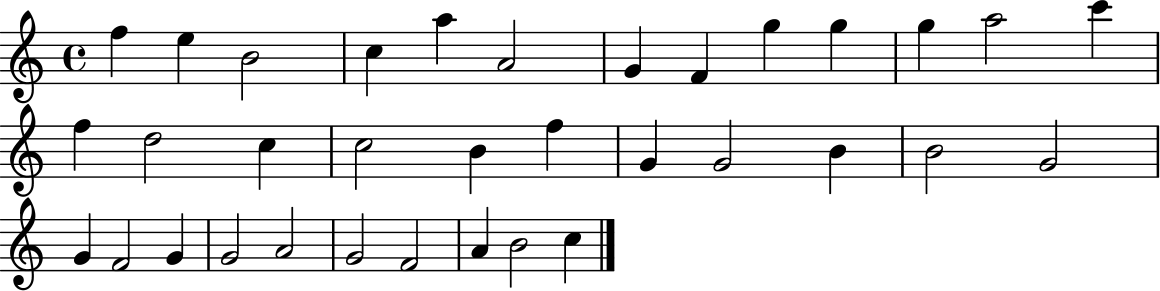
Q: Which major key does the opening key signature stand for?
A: C major